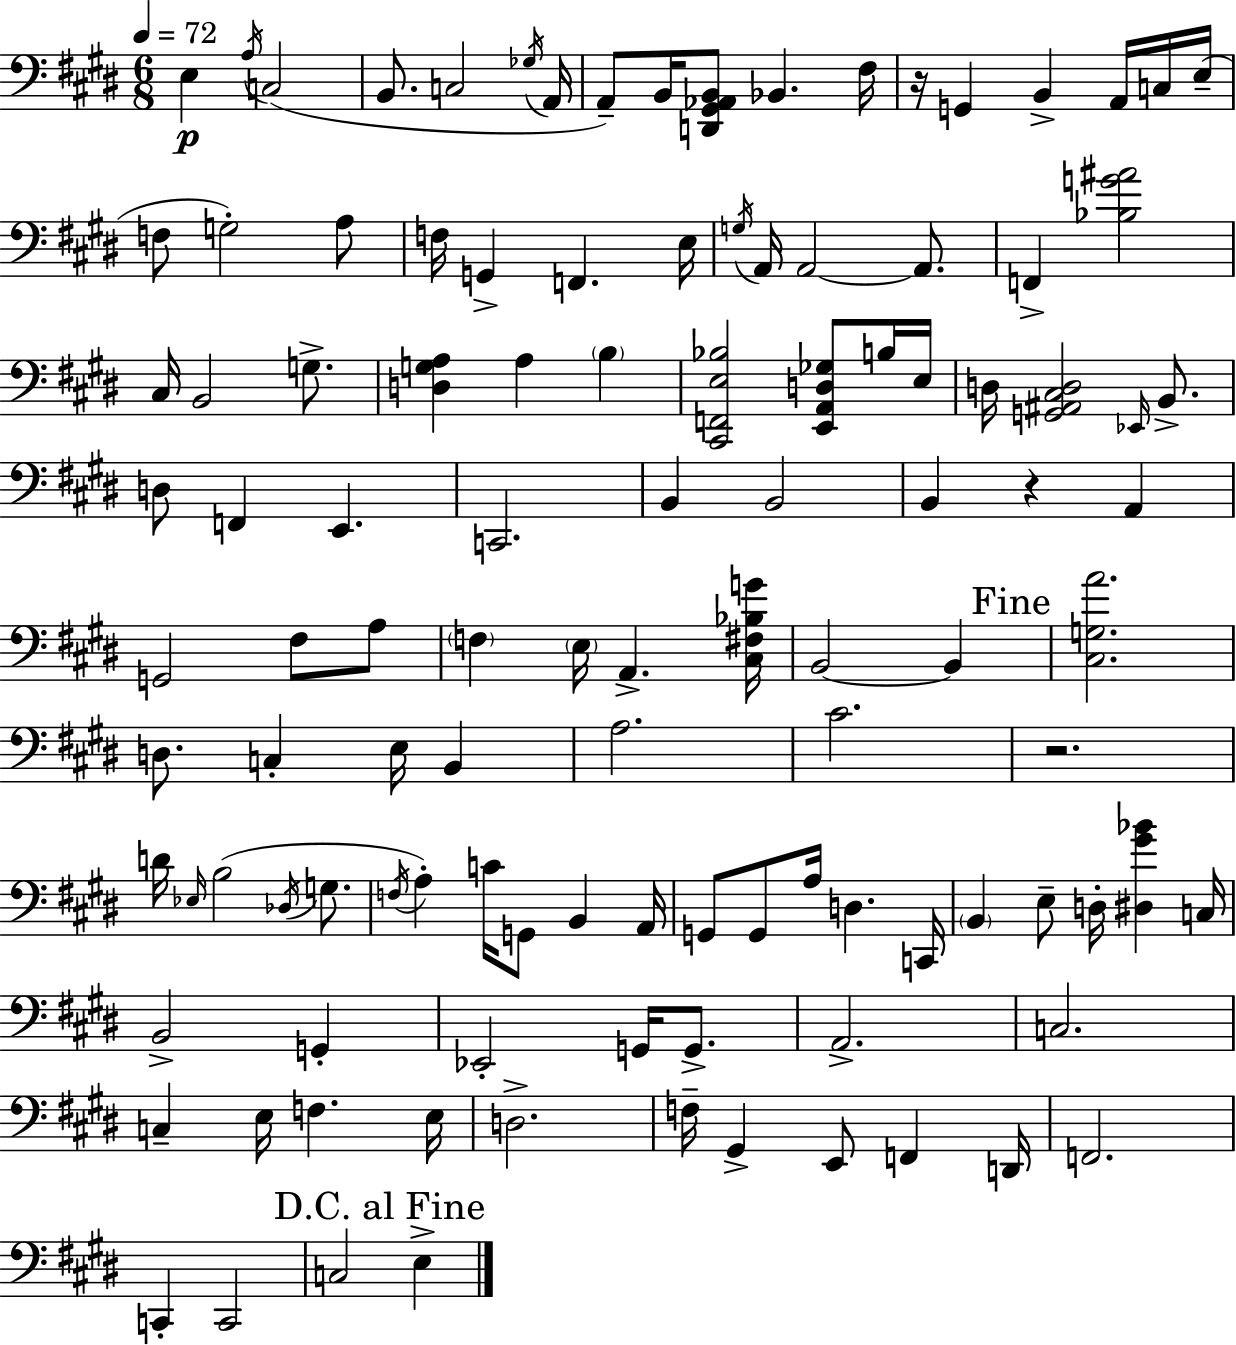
E3/q {A3/s} C3/h B2/e. C3/h {Gb3/s} A2/s A2/e B2/s [D2,G#2,Ab2,B2]/e Bb2/q. F#3/s R/s G2/q B2/q A2/s C3/s E3/s F3/e G3/h A3/e F3/s G2/q F2/q. E3/s {G3/s} A2/s A2/h A2/e. F2/q [Bb3,G4,A#4]/h C#3/s B2/h G3/e. [D3,G3,A3]/q A3/q B3/q [C#2,F2,E3,Bb3]/h [E2,A2,D3,Gb3]/e B3/s E3/s D3/s [G2,A#2,C#3,D3]/h {Eb2/s} B2/e. D3/e F2/q E2/q. C2/h. B2/q B2/h B2/q R/q A2/q G2/h F#3/e A3/e F3/q E3/s A2/q. [C#3,F#3,Bb3,G4]/s B2/h B2/q [C#3,G3,A4]/h. D3/e. C3/q E3/s B2/q A3/h. C#4/h. R/h. D4/s {Eb3/s} B3/h {Db3/s} G3/e. {F3/s} A3/q C4/s G2/e B2/q A2/s G2/e G2/e A3/s D3/q. C2/s B2/q E3/e D3/s [D#3,G#4,Bb4]/q C3/s B2/h G2/q Eb2/h G2/s G2/e. A2/h. C3/h. C3/q E3/s F3/q. E3/s D3/h. F3/s G#2/q E2/e F2/q D2/s F2/h. C2/q C2/h C3/h E3/q